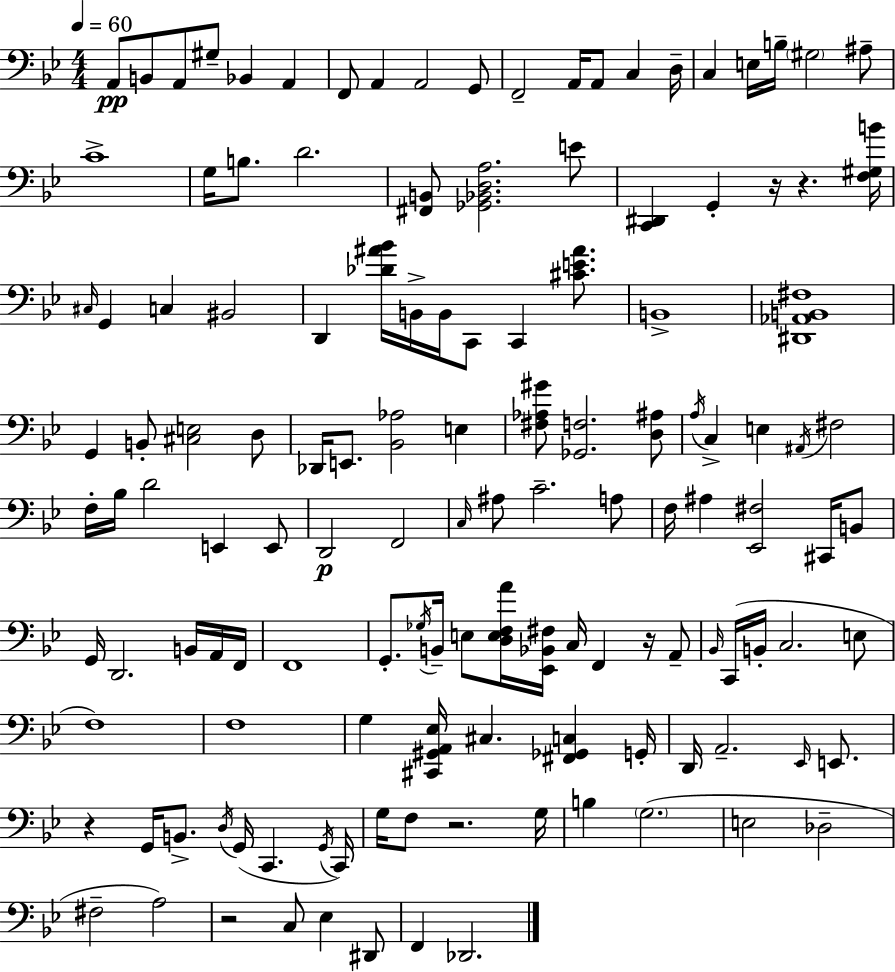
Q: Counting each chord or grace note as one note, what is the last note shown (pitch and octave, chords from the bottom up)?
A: Db2